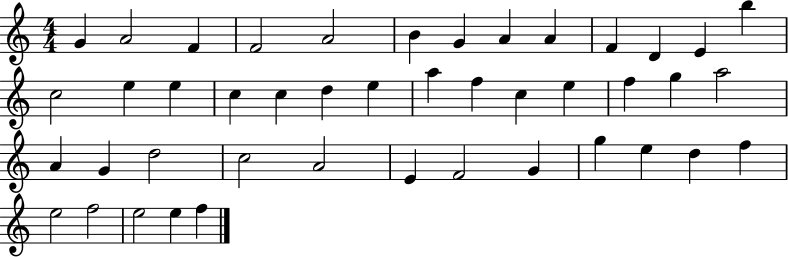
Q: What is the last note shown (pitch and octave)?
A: F5